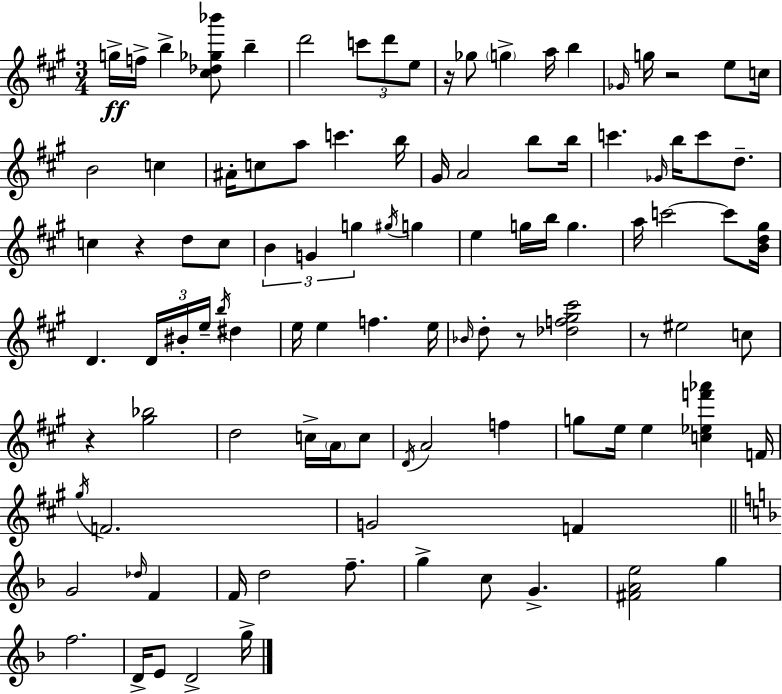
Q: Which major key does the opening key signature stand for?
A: A major